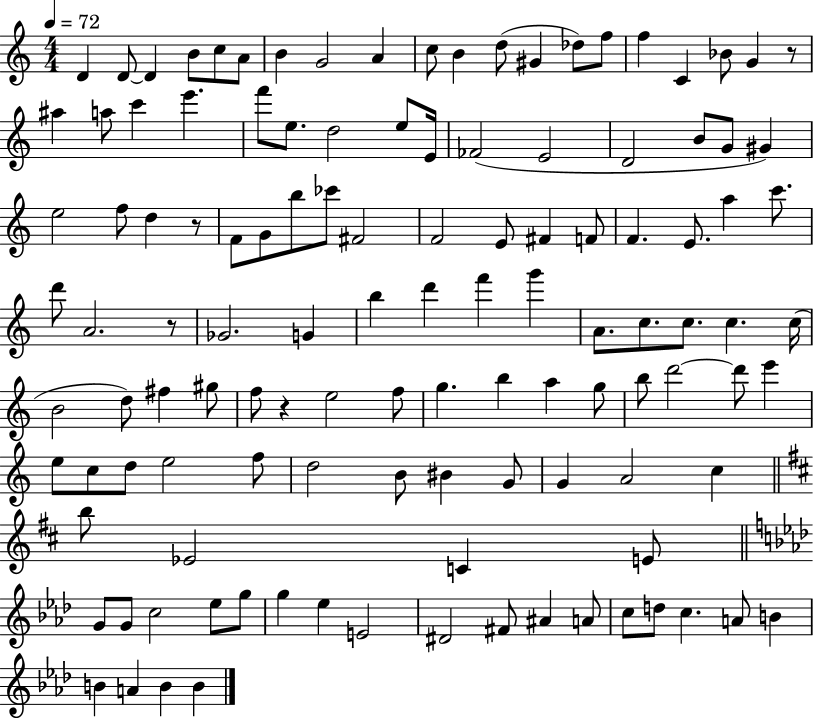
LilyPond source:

{
  \clef treble
  \numericTimeSignature
  \time 4/4
  \key c \major
  \tempo 4 = 72
  d'4 d'8~ d'4 b'8 c''8 a'8 | b'4 g'2 a'4 | c''8 b'4 d''8( gis'4 des''8) f''8 | f''4 c'4 bes'8 g'4 r8 | \break ais''4 a''8 c'''4 e'''4. | f'''8 e''8. d''2 e''8 e'16 | fes'2( e'2 | d'2 b'8 g'8 gis'4) | \break e''2 f''8 d''4 r8 | f'8 g'8 b''8 ces'''8 fis'2 | f'2 e'8 fis'4 f'8 | f'4. e'8. a''4 c'''8. | \break d'''8 a'2. r8 | ges'2. g'4 | b''4 d'''4 f'''4 g'''4 | a'8. c''8. c''8. c''4. c''16( | \break b'2 d''8) fis''4 gis''8 | f''8 r4 e''2 f''8 | g''4. b''4 a''4 g''8 | b''8 d'''2~ d'''8 e'''4 | \break e''8 c''8 d''8 e''2 f''8 | d''2 b'8 bis'4 g'8 | g'4 a'2 c''4 | \bar "||" \break \key d \major b''8 ees'2 c'4 e'8 | \bar "||" \break \key f \minor g'8 g'8 c''2 ees''8 g''8 | g''4 ees''4 e'2 | dis'2 fis'8 ais'4 a'8 | c''8 d''8 c''4. a'8 b'4 | \break b'4 a'4 b'4 b'4 | \bar "|."
}